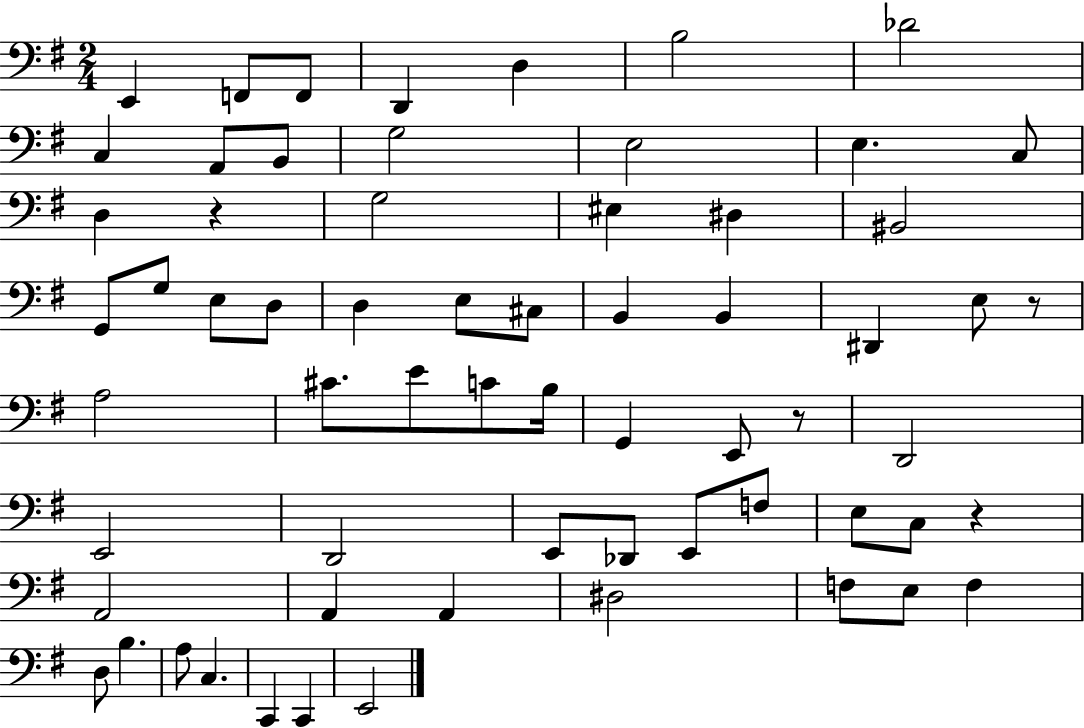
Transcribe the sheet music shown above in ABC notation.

X:1
T:
M:2/4
L:1/8
K:G clef=bass
E,,2 =F,, =F,, | D,,2 D,2 | B,4 | _D4 |
C,2 A,, B,, | G,4 | E,4 | E,3 C, |
D,2 z2 | G,4 | ^E,2 ^D,2 | ^B,,4 |
G,, G, E, D, | D,2 E, ^C, | B,,2 B,,2 | ^D,,2 E, z |
A,4 | ^C3/2 E =C B,/2 | G,,2 E,, z | D,,4 |
E,,4 | D,,4 | E,, _D,, E,, =F, | E, C, z2 |
A,,4 | A,,2 A,,2 | ^D,4 | =F, E, =F,2 |
D, B,3 | A, C,3 | C,,2 C,,2 | E,,4 |]